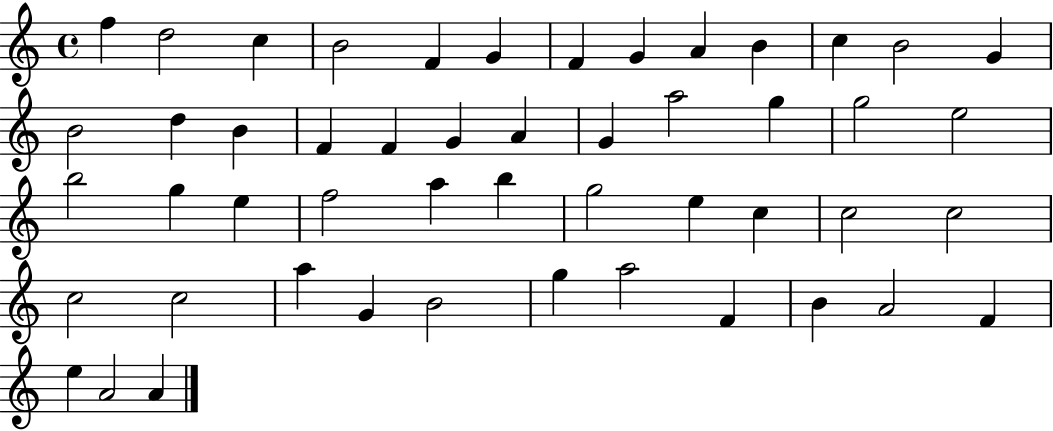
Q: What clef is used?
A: treble